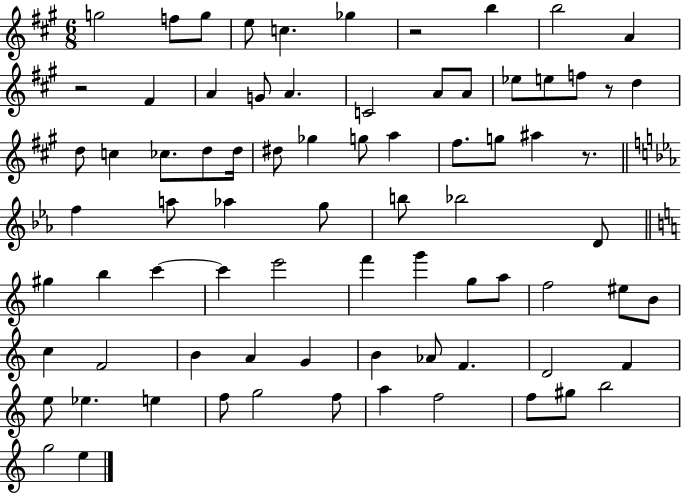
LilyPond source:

{
  \clef treble
  \numericTimeSignature
  \time 6/8
  \key a \major
  g''2 f''8 g''8 | e''8 c''4. ges''4 | r2 b''4 | b''2 a'4 | \break r2 fis'4 | a'4 g'8 a'4. | c'2 a'8 a'8 | ees''8 e''8 f''8 r8 d''4 | \break d''8 c''4 ces''8. d''8 d''16 | dis''8 ges''4 g''8 a''4 | fis''8. g''8 ais''4 r8. | \bar "||" \break \key c \minor f''4 a''8 aes''4 g''8 | b''8 bes''2 d'8 | \bar "||" \break \key a \minor gis''4 b''4 c'''4~ | c'''4 e'''2 | f'''4 g'''4 g''8 a''8 | f''2 eis''8 b'8 | \break c''4 f'2 | b'4 a'4 g'4 | b'4 aes'8 f'4. | d'2 f'4 | \break e''8 ees''4. e''4 | f''8 g''2 f''8 | a''4 f''2 | f''8 gis''8 b''2 | \break g''2 e''4 | \bar "|."
}